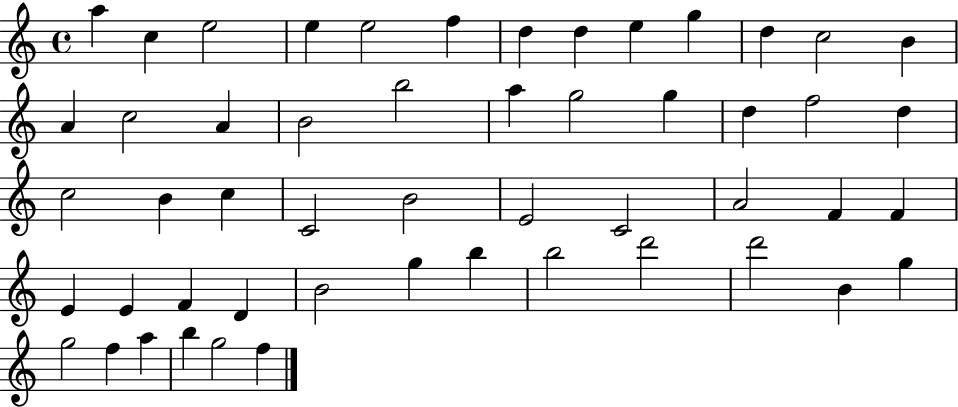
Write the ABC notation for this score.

X:1
T:
M:C
L:1/8
K:C
a2 c2 e4 | e2 e4 f2 | d2 d2 e2 g2 | d2 c4 B2 |
A2 c4 A2 | B4 b4 | a2 g4 g2 | d2 f4 d2 |
c4 B2 c2 | C4 B4 | E4 C4 | A4 F2 F2 |
E2 E2 F2 D2 | B4 g2 b2 | b4 d'4 | d'4 B2 g2 |
g4 f2 a2 | b2 g4 f2 |]